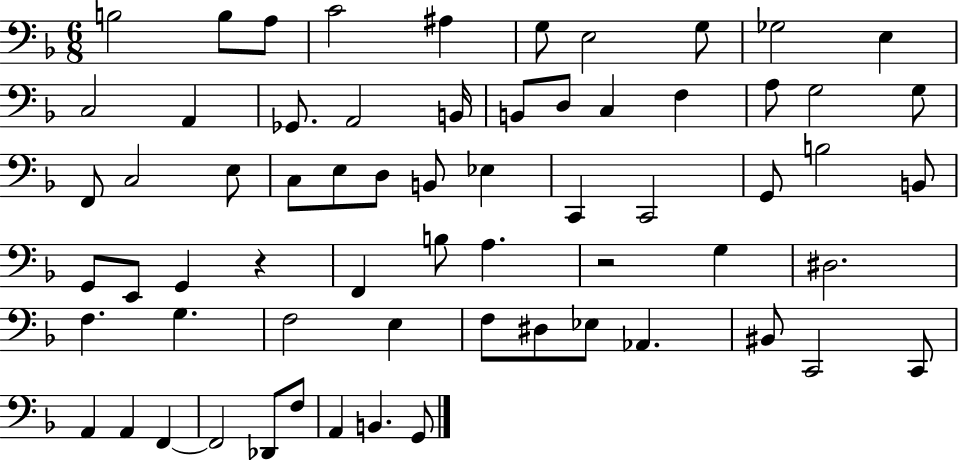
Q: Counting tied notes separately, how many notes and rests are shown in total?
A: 65